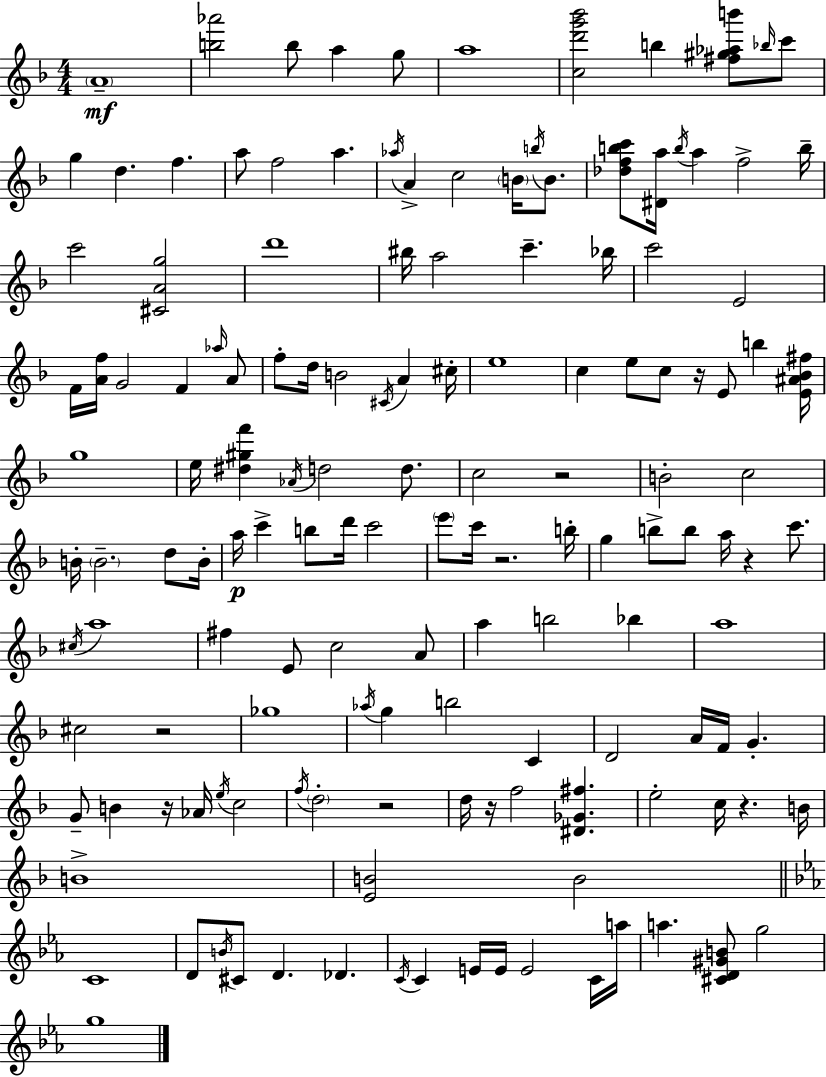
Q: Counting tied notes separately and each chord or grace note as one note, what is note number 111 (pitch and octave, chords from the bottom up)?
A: D5